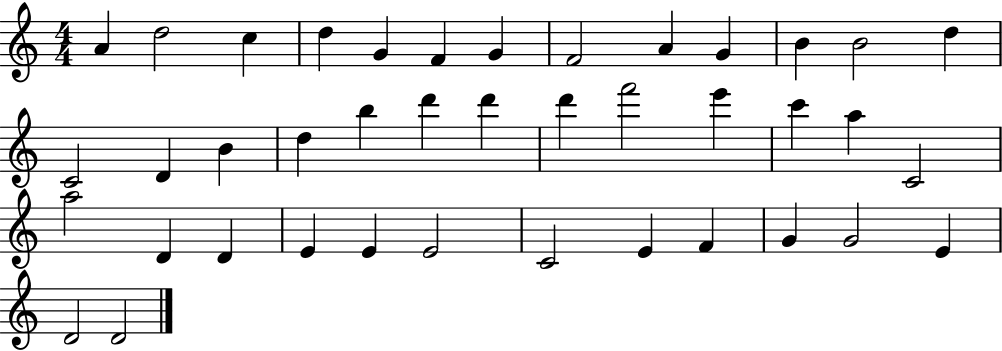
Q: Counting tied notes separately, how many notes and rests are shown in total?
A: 40